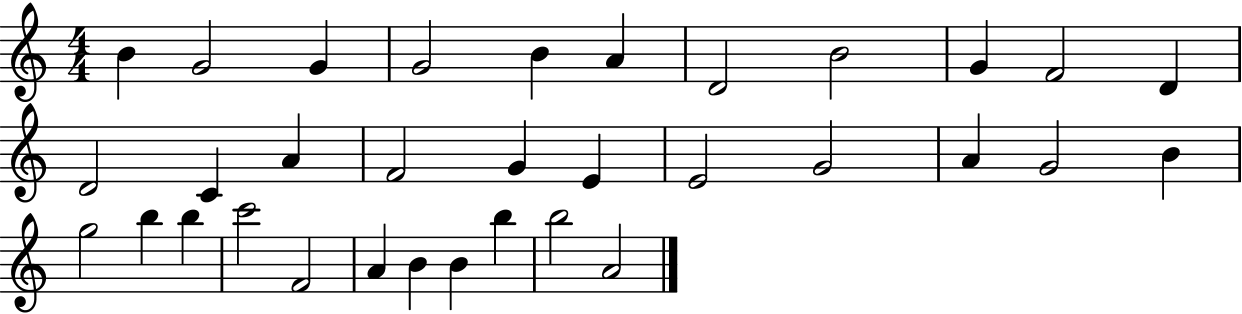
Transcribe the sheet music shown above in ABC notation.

X:1
T:
M:4/4
L:1/8
K:C
B2 G4 G2 | G4 B2 A2 | D4 B4 | G2 F4 D2 |
D4 C2 A2 | F4 G2 E2 | E4 G4 | A2 G4 B2 |
g4 b2 b2 | c'4 F4 | A2 B2 B2 b2 | b4 A4 |]